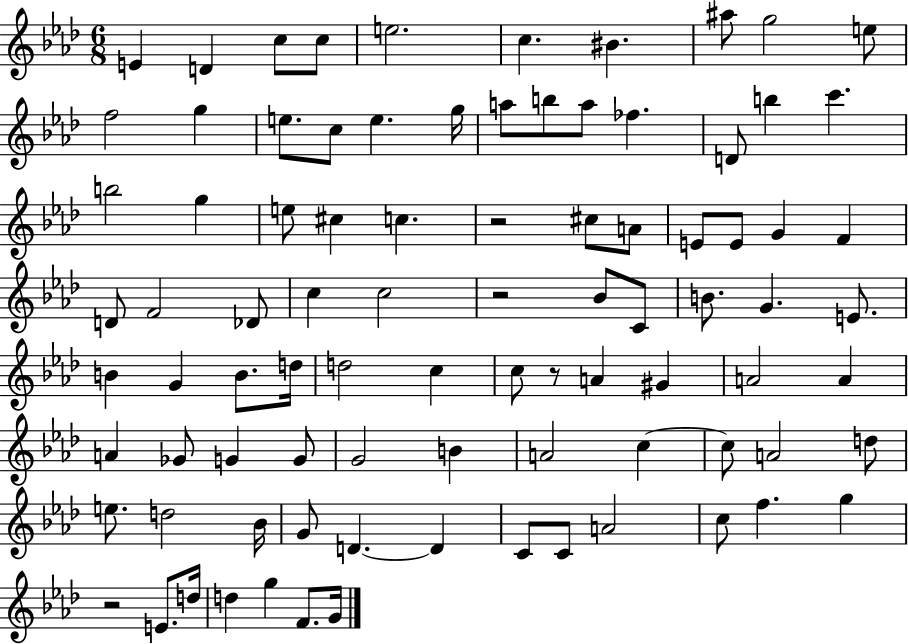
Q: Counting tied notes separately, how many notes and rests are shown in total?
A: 88